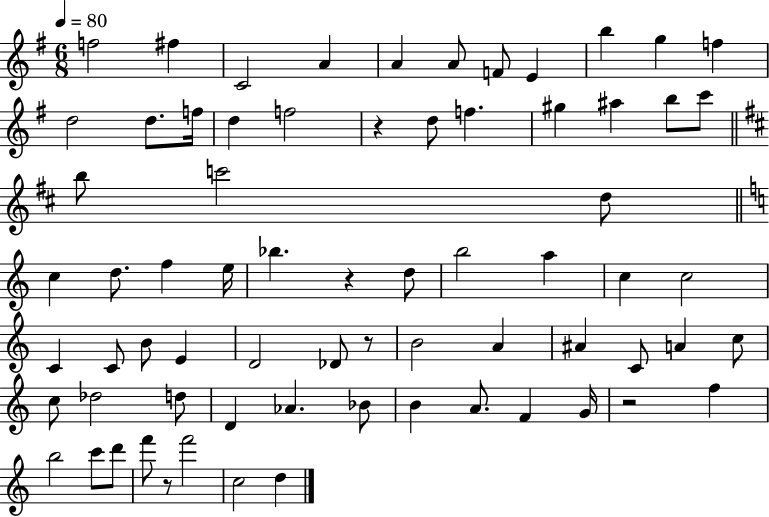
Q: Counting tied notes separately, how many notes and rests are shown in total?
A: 70